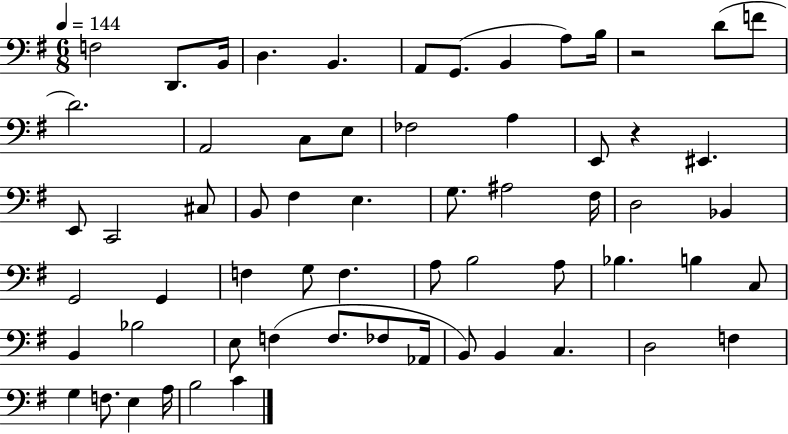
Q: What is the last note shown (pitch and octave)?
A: C4